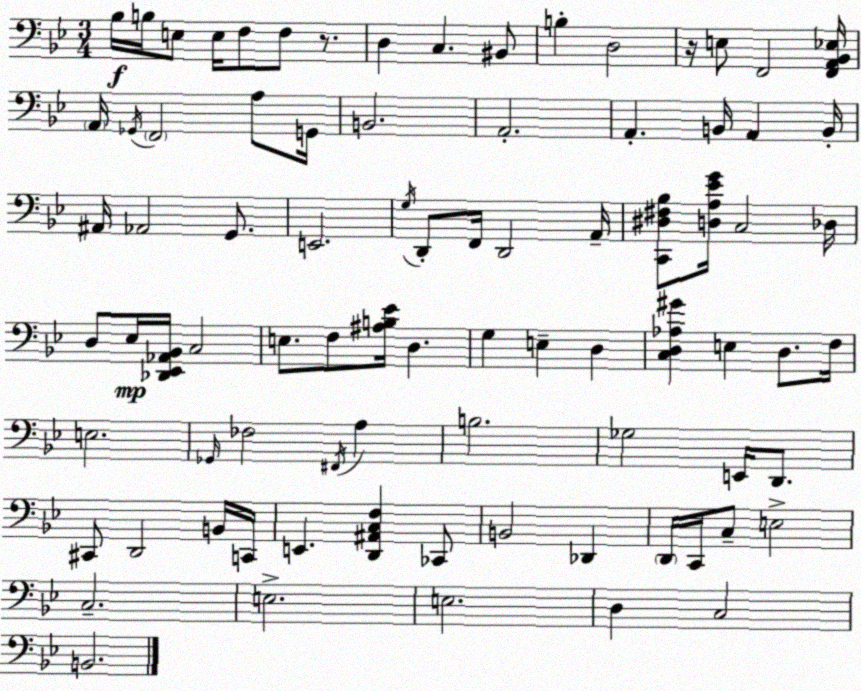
X:1
T:
M:3/4
L:1/8
K:Bb clef=bass
!f!B,/2 =B,/2 =E, =E,/2 F, F, z3/2 | D,2 C,3 ^B,, | .=B,2 D,4 | z/2 =E, F,,4 [F,,A,,B,,_E,]/2 |
A,,/2 {/_G,,/2} F,,4 A, =G,,/2 | =B,,6 | .A,,6 | .A,,3 =B,,/2 A,,2 .=B,,/2 |
^A,,/2 _A,,4 G,,3/2 | =E,,6 | {/G,/2} .D,, F,,/2 D,,4 !tenuto!A,,/2 | [C,,^D,^F,B,] [=D,A,EG]/2 C,4 _D,/2 |
D, !mp!E,/2 [_D,,E,,_A,,B,,]/2 C,4 | =E,3/2 F, [^A,=B,_E]/2 D,3 | G,2 !tenuto!=E,2 D,2 | [C,D,_A,^G]2 =E,2 D,3/2 F,/2 |
=E,6 | {_G,,/2} _F,4 {/^F,,/2} A,2 | =B,6 | _G,4 =E,,/2 D,,3/2 |
^C,, D,,4 =B,,/2 =C,,/2 | =E,,3 [D,,^A,,C,F,]2 _C,, | =B,,4 _D,,2 | D,,/2 C,,/2 !tenuto!C, !accent!=E,4 |
!tenuto!C,6 | !accent!=E,6 | =E,6 | D,2 C,4 |
=B,,6 |]